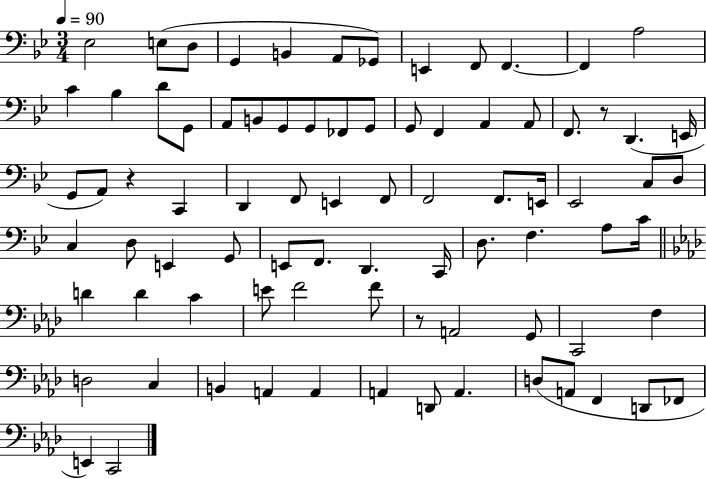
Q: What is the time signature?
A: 3/4